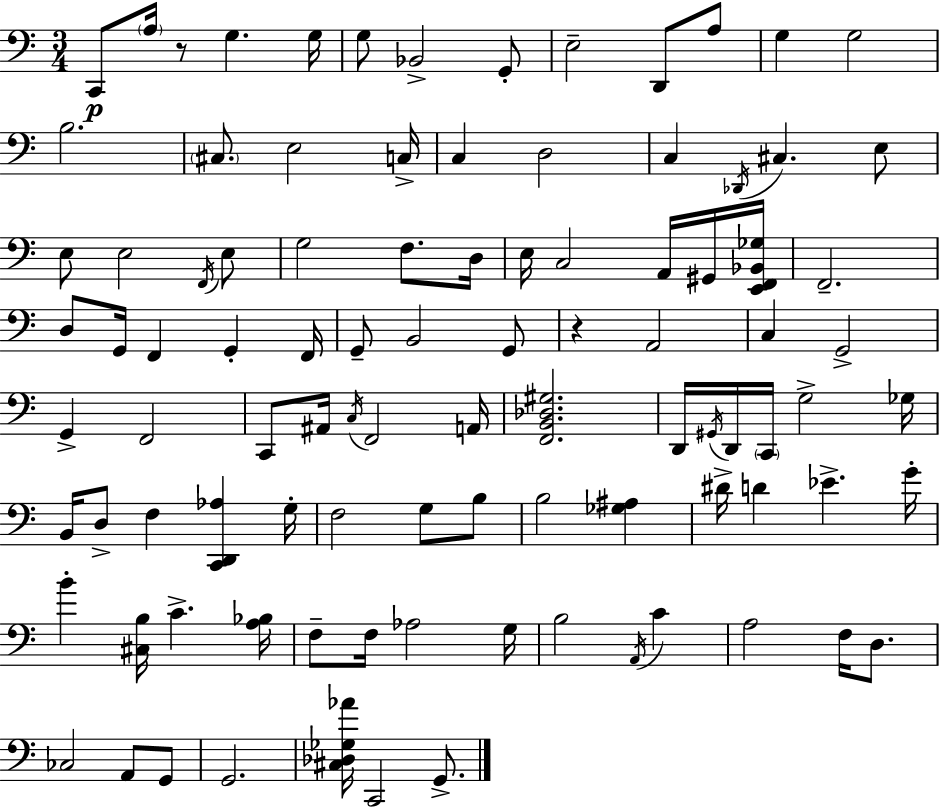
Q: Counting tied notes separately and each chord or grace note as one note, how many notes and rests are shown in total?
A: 97